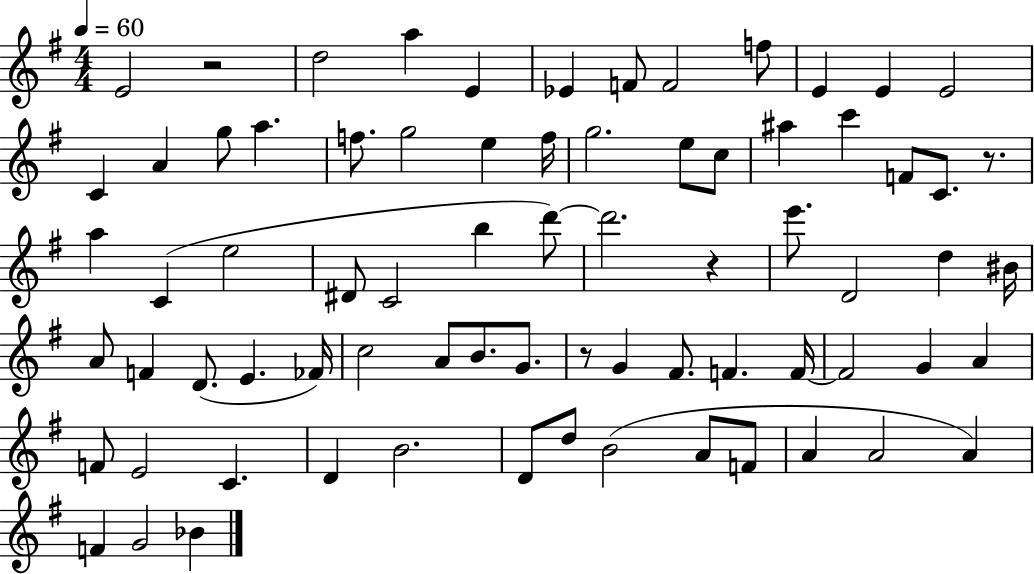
{
  \clef treble
  \numericTimeSignature
  \time 4/4
  \key g \major
  \tempo 4 = 60
  e'2 r2 | d''2 a''4 e'4 | ees'4 f'8 f'2 f''8 | e'4 e'4 e'2 | \break c'4 a'4 g''8 a''4. | f''8. g''2 e''4 f''16 | g''2. e''8 c''8 | ais''4 c'''4 f'8 c'8. r8. | \break a''4 c'4( e''2 | dis'8 c'2 b''4 d'''8~) | d'''2. r4 | e'''8. d'2 d''4 bis'16 | \break a'8 f'4 d'8.( e'4. fes'16) | c''2 a'8 b'8. g'8. | r8 g'4 fis'8. f'4. f'16~ | f'2 g'4 a'4 | \break f'8 e'2 c'4. | d'4 b'2. | d'8 d''8 b'2( a'8 f'8 | a'4 a'2 a'4) | \break f'4 g'2 bes'4 | \bar "|."
}